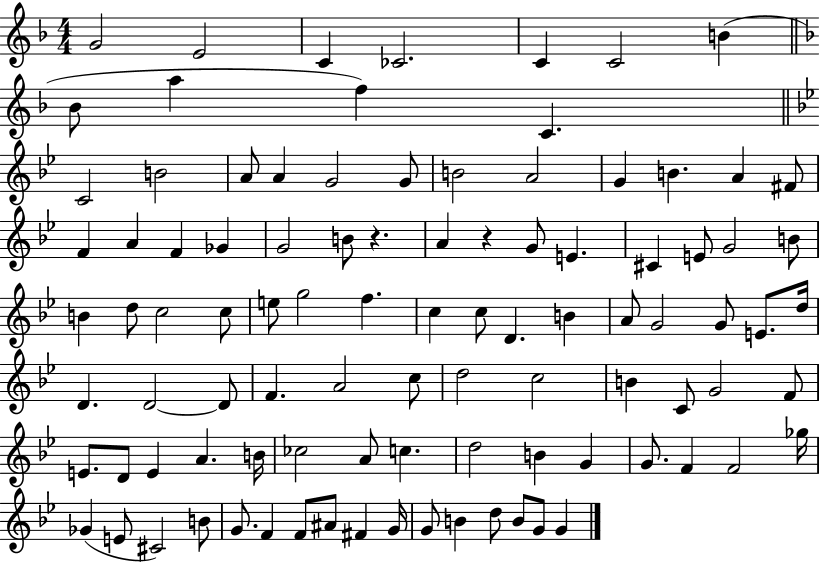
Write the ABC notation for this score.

X:1
T:
M:4/4
L:1/8
K:F
G4 E4 | C2 _C6 | C2 C4 (=B2 ||
K:F
B a2 f2) C3 ||
K:Gm
C4 =B4 | A A2 G4 G | =B4 A4 | G2 =B3 A2 ^F |
F2 A2 F2 _G2 | G4 =B z3 | A2 z2 G =E3 | ^C2 =E G4 =B |
=B2 d c4 c | =e g4 f3 | c2 c D3 =B2 | A G4 G =E3/2 d/2 |
D3 D4- D | F3 A4 c | d4 c4 | =B2 C G4 F |
=E3/2 D =E2 A3 =B/2 | _c4 A =c3 | d4 =B2 G2 | G3/2 F2 F4 _g/2 |
(_G2 =E ^C4) =B | G3/2 F2 F ^A ^F2 G/2 | G =B2 d =B G G2 |]